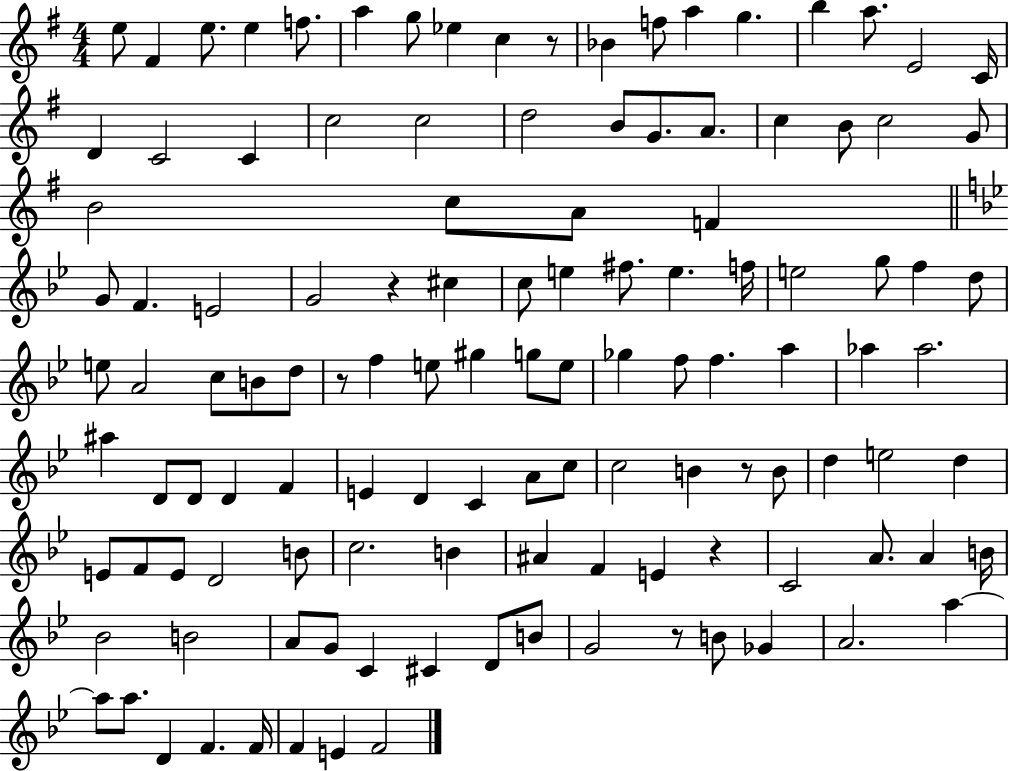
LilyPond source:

{
  \clef treble
  \numericTimeSignature
  \time 4/4
  \key g \major
  e''8 fis'4 e''8. e''4 f''8. | a''4 g''8 ees''4 c''4 r8 | bes'4 f''8 a''4 g''4. | b''4 a''8. e'2 c'16 | \break d'4 c'2 c'4 | c''2 c''2 | d''2 b'8 g'8. a'8. | c''4 b'8 c''2 g'8 | \break b'2 c''8 a'8 f'4 | \bar "||" \break \key g \minor g'8 f'4. e'2 | g'2 r4 cis''4 | c''8 e''4 fis''8. e''4. f''16 | e''2 g''8 f''4 d''8 | \break e''8 a'2 c''8 b'8 d''8 | r8 f''4 e''8 gis''4 g''8 e''8 | ges''4 f''8 f''4. a''4 | aes''4 aes''2. | \break ais''4 d'8 d'8 d'4 f'4 | e'4 d'4 c'4 a'8 c''8 | c''2 b'4 r8 b'8 | d''4 e''2 d''4 | \break e'8 f'8 e'8 d'2 b'8 | c''2. b'4 | ais'4 f'4 e'4 r4 | c'2 a'8. a'4 b'16 | \break bes'2 b'2 | a'8 g'8 c'4 cis'4 d'8 b'8 | g'2 r8 b'8 ges'4 | a'2. a''4~ | \break a''8 a''8. d'4 f'4. f'16 | f'4 e'4 f'2 | \bar "|."
}